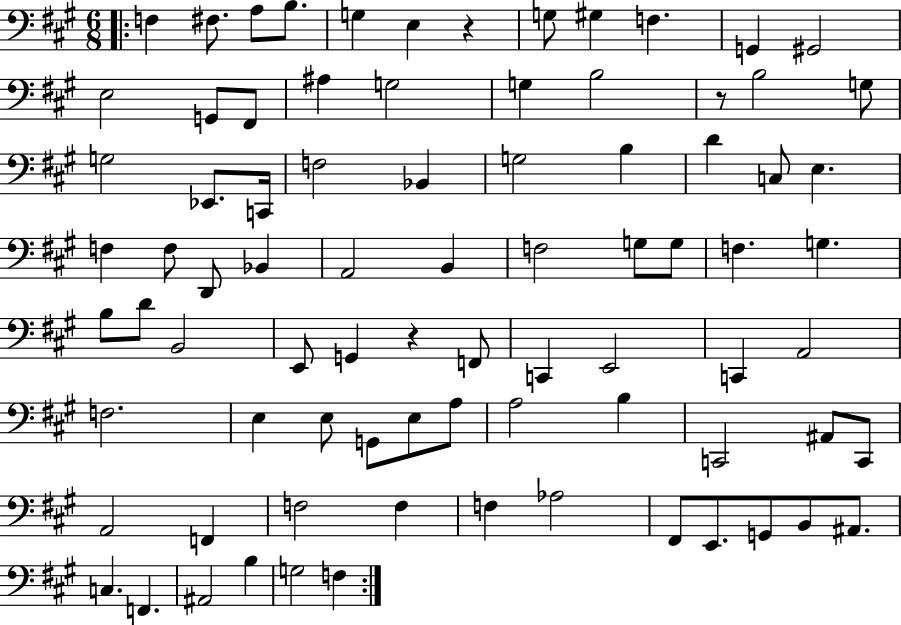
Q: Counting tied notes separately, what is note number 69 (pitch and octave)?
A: F#2